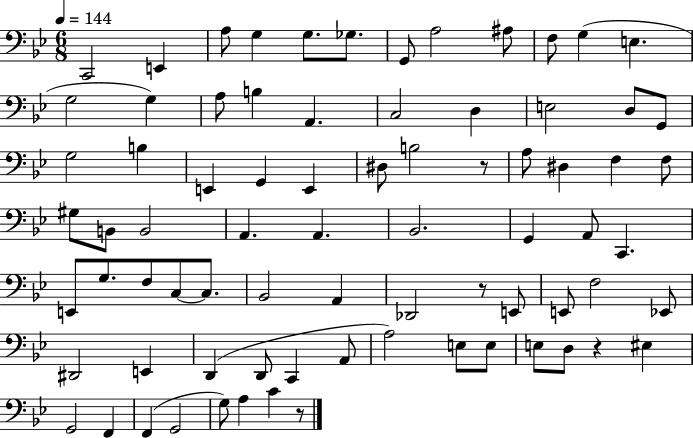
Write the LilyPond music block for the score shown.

{
  \clef bass
  \numericTimeSignature
  \time 6/8
  \key bes \major
  \tempo 4 = 144
  c,2 e,4 | a8 g4 g8. ges8. | g,8 a2 ais8 | f8 g4( e4. | \break g2 g4) | a8 b4 a,4. | c2 d4 | e2 d8 g,8 | \break g2 b4 | e,4 g,4 e,4 | dis8 b2 r8 | a8 dis4 f4 f8 | \break gis8 b,8 b,2 | a,4. a,4. | bes,2. | g,4 a,8 c,4. | \break e,8 g8. f8 c8~ c8. | bes,2 a,4 | des,2 r8 e,8 | e,8 f2 ees,8 | \break dis,2 e,4 | d,4( d,8 c,4 a,8 | a2) e8 e8 | e8 d8 r4 eis4 | \break g,2 f,4 | f,4( g,2 | g8) a4 c'4 r8 | \bar "|."
}